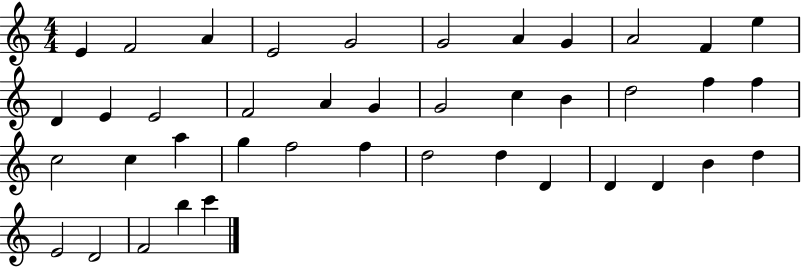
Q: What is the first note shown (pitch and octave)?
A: E4